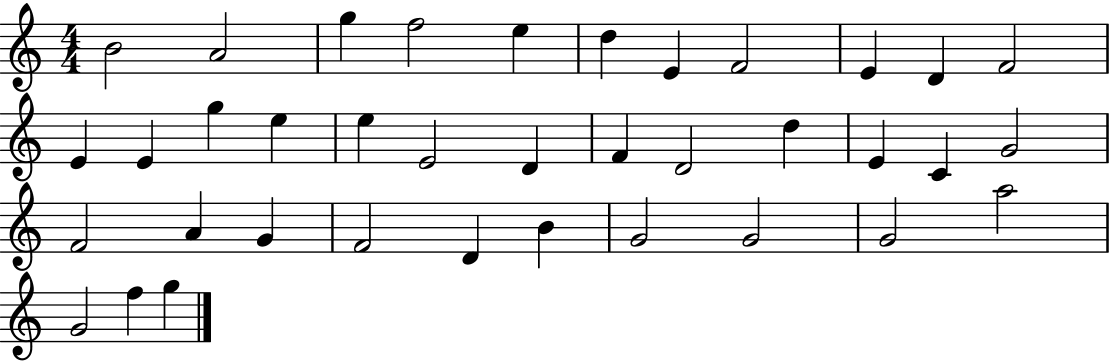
{
  \clef treble
  \numericTimeSignature
  \time 4/4
  \key c \major
  b'2 a'2 | g''4 f''2 e''4 | d''4 e'4 f'2 | e'4 d'4 f'2 | \break e'4 e'4 g''4 e''4 | e''4 e'2 d'4 | f'4 d'2 d''4 | e'4 c'4 g'2 | \break f'2 a'4 g'4 | f'2 d'4 b'4 | g'2 g'2 | g'2 a''2 | \break g'2 f''4 g''4 | \bar "|."
}